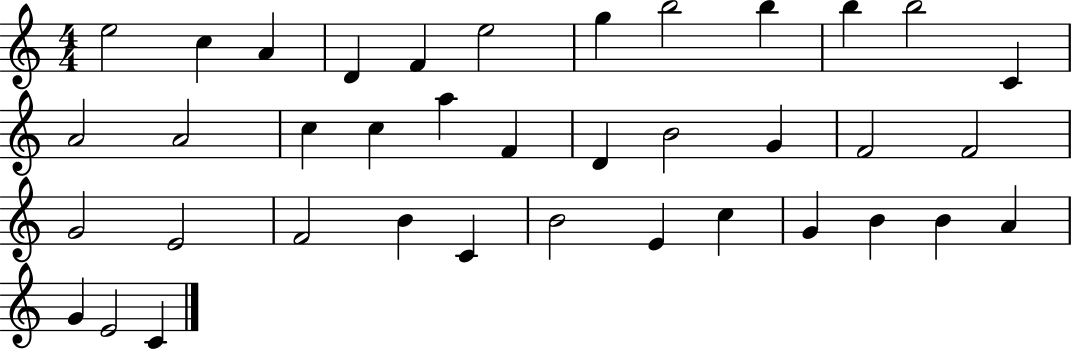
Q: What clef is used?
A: treble